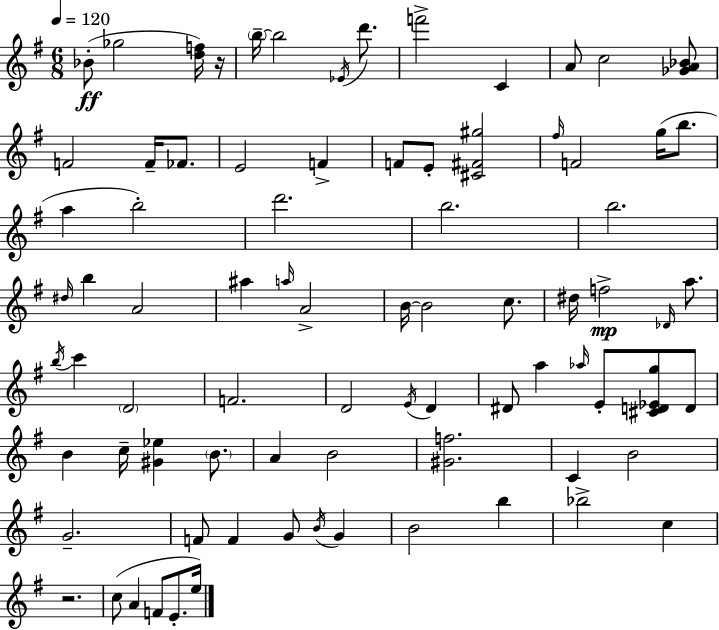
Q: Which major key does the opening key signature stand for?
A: G major